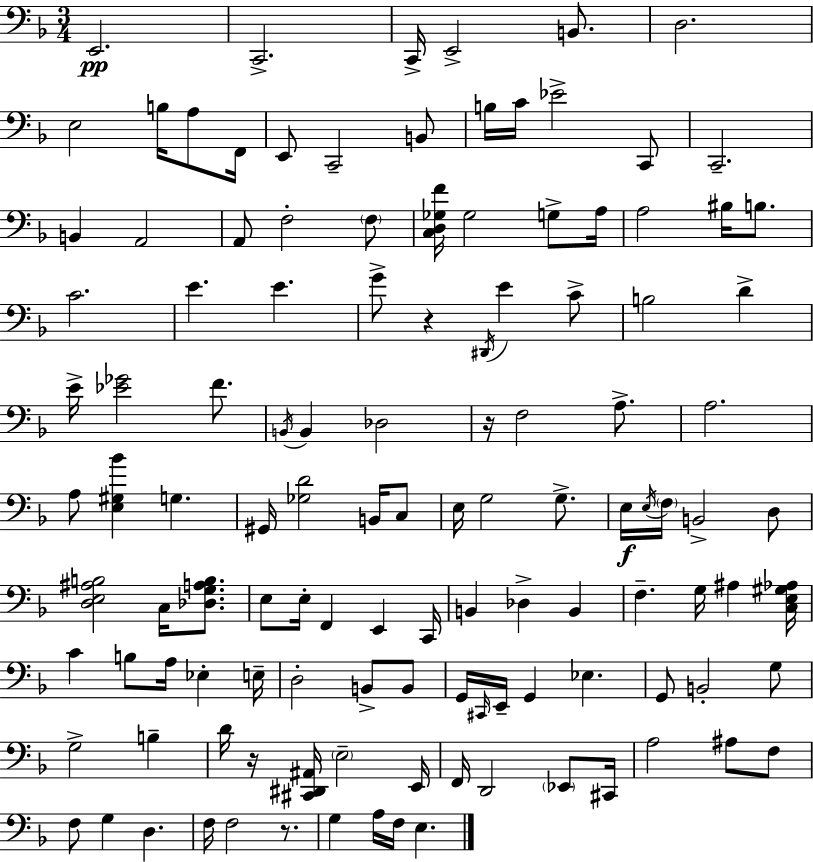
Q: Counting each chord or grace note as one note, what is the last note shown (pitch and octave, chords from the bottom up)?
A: E3